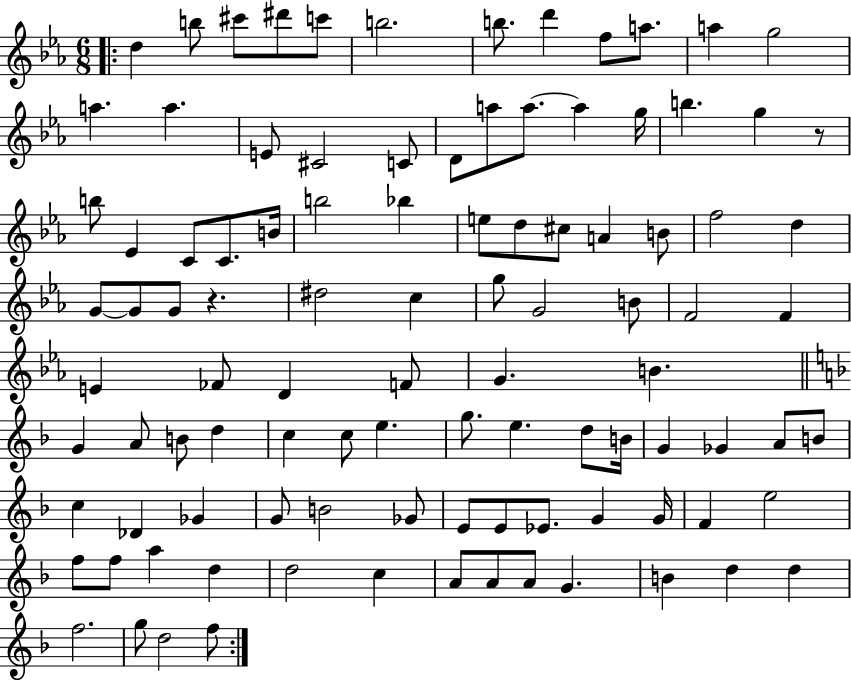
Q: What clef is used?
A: treble